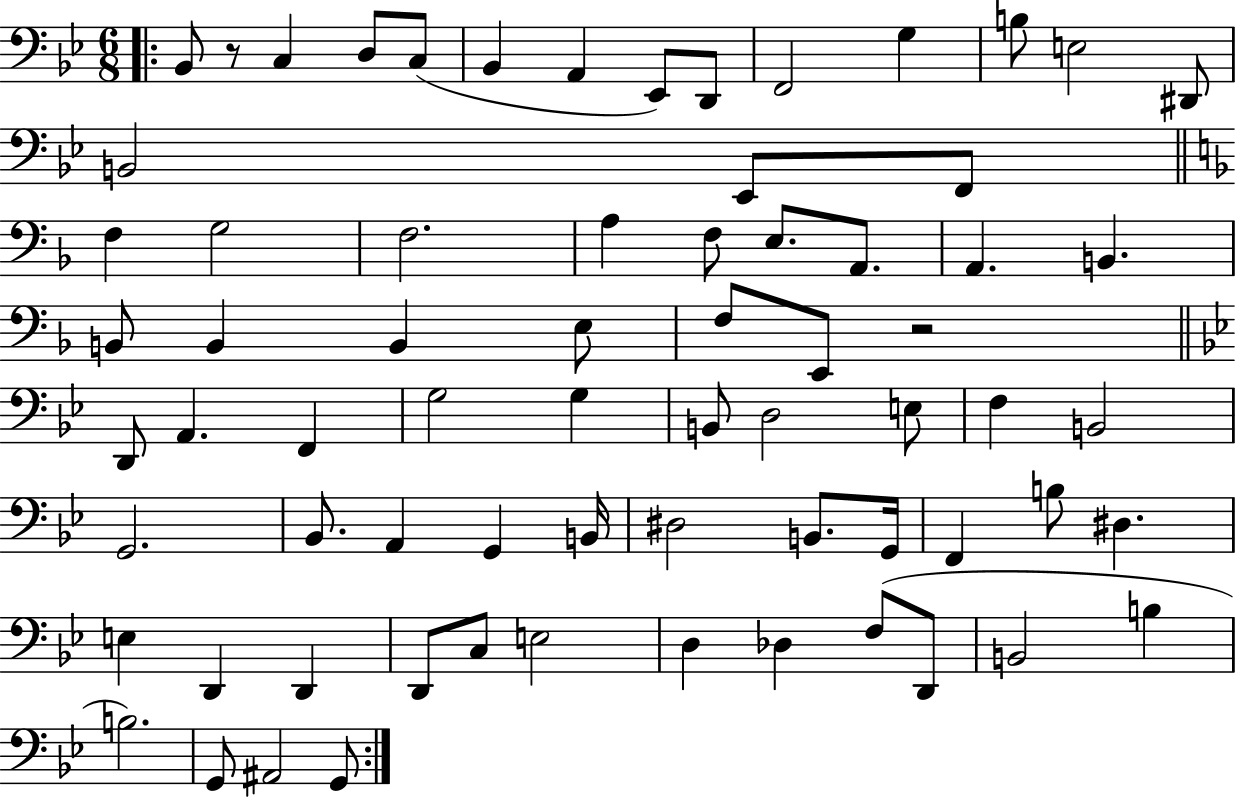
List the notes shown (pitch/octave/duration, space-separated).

Bb2/e R/e C3/q D3/e C3/e Bb2/q A2/q Eb2/e D2/e F2/h G3/q B3/e E3/h D#2/e B2/h Eb2/e F2/e F3/q G3/h F3/h. A3/q F3/e E3/e. A2/e. A2/q. B2/q. B2/e B2/q B2/q E3/e F3/e E2/e R/h D2/e A2/q. F2/q G3/h G3/q B2/e D3/h E3/e F3/q B2/h G2/h. Bb2/e. A2/q G2/q B2/s D#3/h B2/e. G2/s F2/q B3/e D#3/q. E3/q D2/q D2/q D2/e C3/e E3/h D3/q Db3/q F3/e D2/e B2/h B3/q B3/h. G2/e A#2/h G2/e